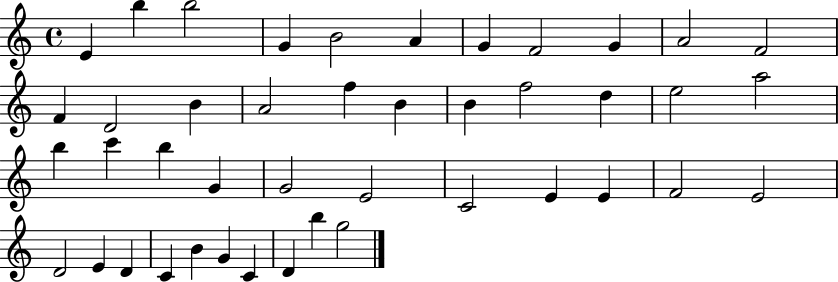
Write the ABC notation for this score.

X:1
T:
M:C
L:1/8
K:C
E2 b2 b4 | G2 B4 A2 | G2 F4 G2 | A4 F4 |
F2 D4 B2 | A4 f2 B2 | B2 f4 d2 | e4 a4 |
b2 c'2 b2 G2 | G4 E4 | C4 E2 E2 | F4 E4 |
D4 E2 D2 | C2 B2 G2 C2 | D2 b2 g4 |]